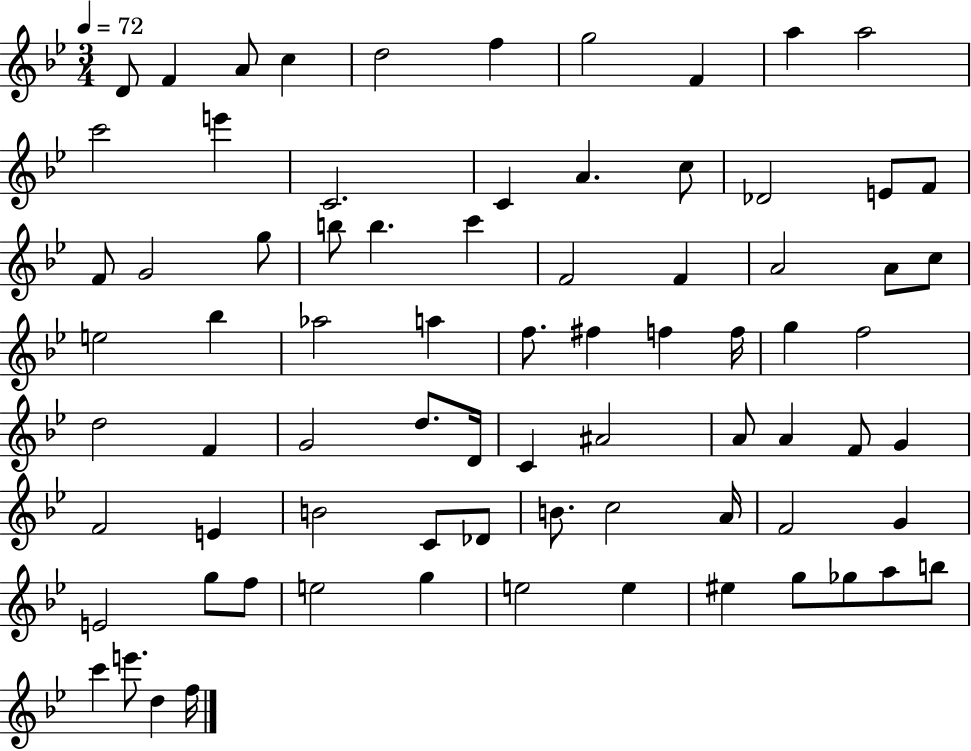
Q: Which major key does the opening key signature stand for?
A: Bb major